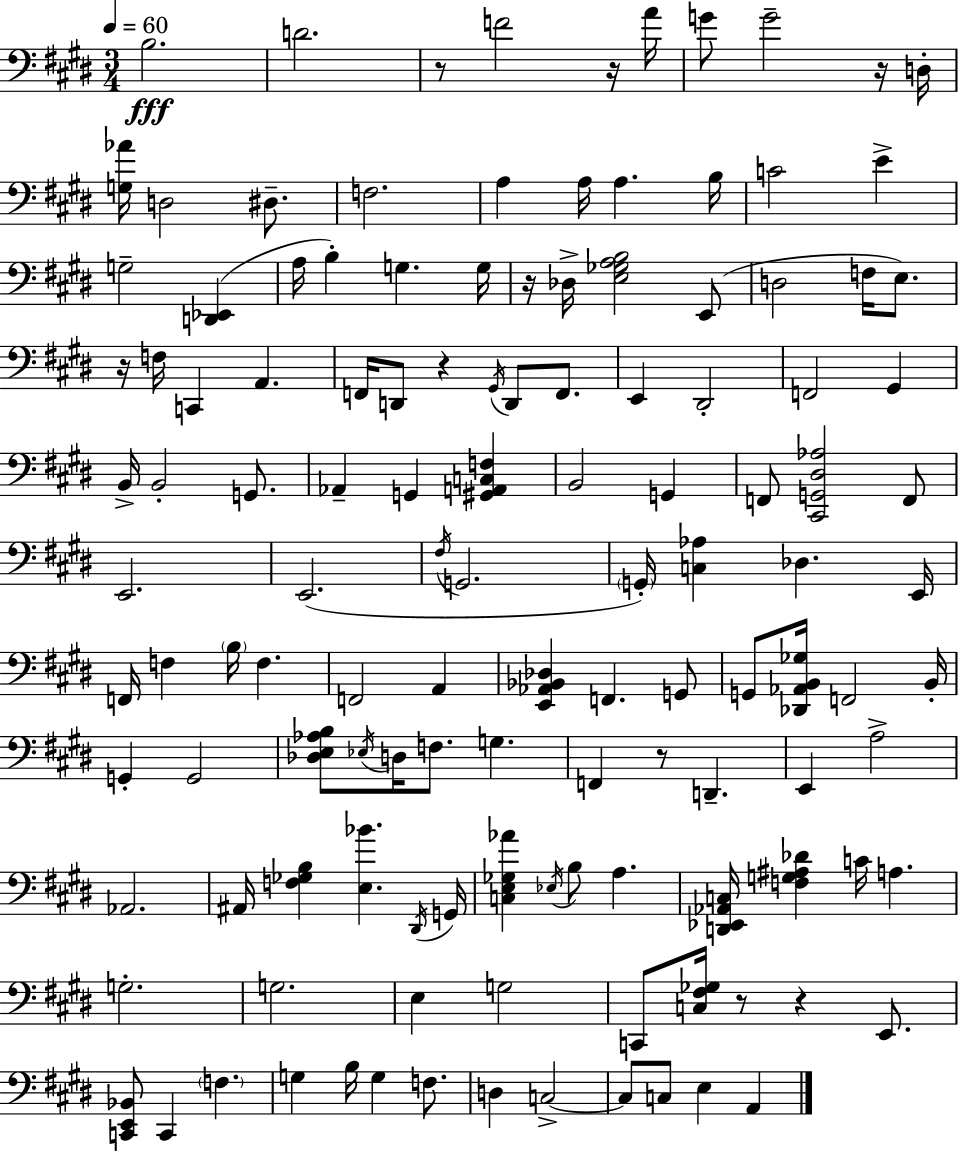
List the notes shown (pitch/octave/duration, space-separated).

B3/h. D4/h. R/e F4/h R/s A4/s G4/e G4/h R/s D3/s [G3,Ab4]/s D3/h D#3/e. F3/h. A3/q A3/s A3/q. B3/s C4/h E4/q G3/h [D2,Eb2]/q A3/s B3/q G3/q. G3/s R/s Db3/s [E3,Gb3,A3,B3]/h E2/e D3/h F3/s E3/e. R/s F3/s C2/q A2/q. F2/s D2/e R/q {G#2/s} D2/e F2/e. E2/q D#2/h F2/h G#2/q B2/s B2/h G2/e. Ab2/q G2/q [G#2,A2,C3,F3]/q B2/h G2/q F2/e [C#2,G2,D#3,Ab3]/h F2/e E2/h. E2/h. {F#3/s} G2/h. G2/s [C3,Ab3]/q Db3/q. E2/s F2/s F3/q B3/s F3/q. F2/h A2/q [E2,Ab2,Bb2,Db3]/q F2/q. G2/e G2/e [Db2,Ab2,B2,Gb3]/s F2/h B2/s G2/q G2/h [Db3,E3,Ab3,B3]/e {Eb3/s} D3/s F3/e. G3/q. F2/q R/e D2/q. E2/q A3/h Ab2/h. A#2/s [F3,Gb3,B3]/q [E3,Bb4]/q. {D#2/s} G2/s [C3,E3,Gb3,Ab4]/q {Eb3/s} B3/e A3/q. [D2,Eb2,Ab2,C3]/s [F3,G3,A#3,Db4]/q C4/s A3/q. G3/h. G3/h. E3/q G3/h C2/e [C3,F#3,Gb3]/s R/e R/q E2/e. [C2,E2,Bb2]/e C2/q F3/q. G3/q B3/s G3/q F3/e. D3/q C3/h C3/e C3/e E3/q A2/q